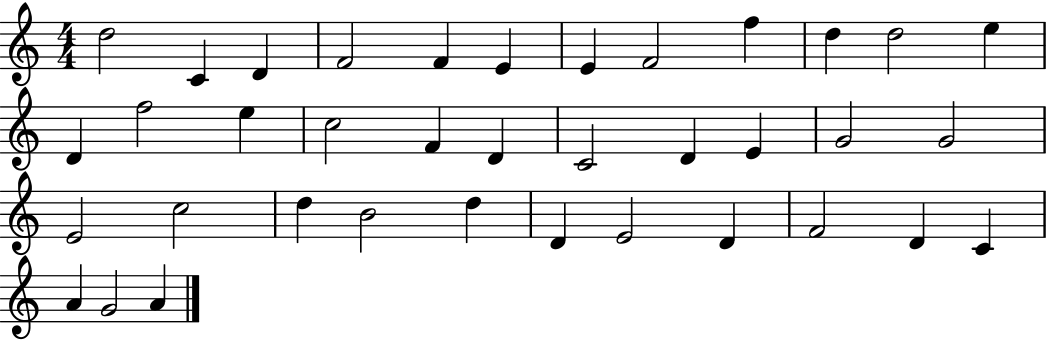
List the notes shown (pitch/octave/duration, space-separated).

D5/h C4/q D4/q F4/h F4/q E4/q E4/q F4/h F5/q D5/q D5/h E5/q D4/q F5/h E5/q C5/h F4/q D4/q C4/h D4/q E4/q G4/h G4/h E4/h C5/h D5/q B4/h D5/q D4/q E4/h D4/q F4/h D4/q C4/q A4/q G4/h A4/q